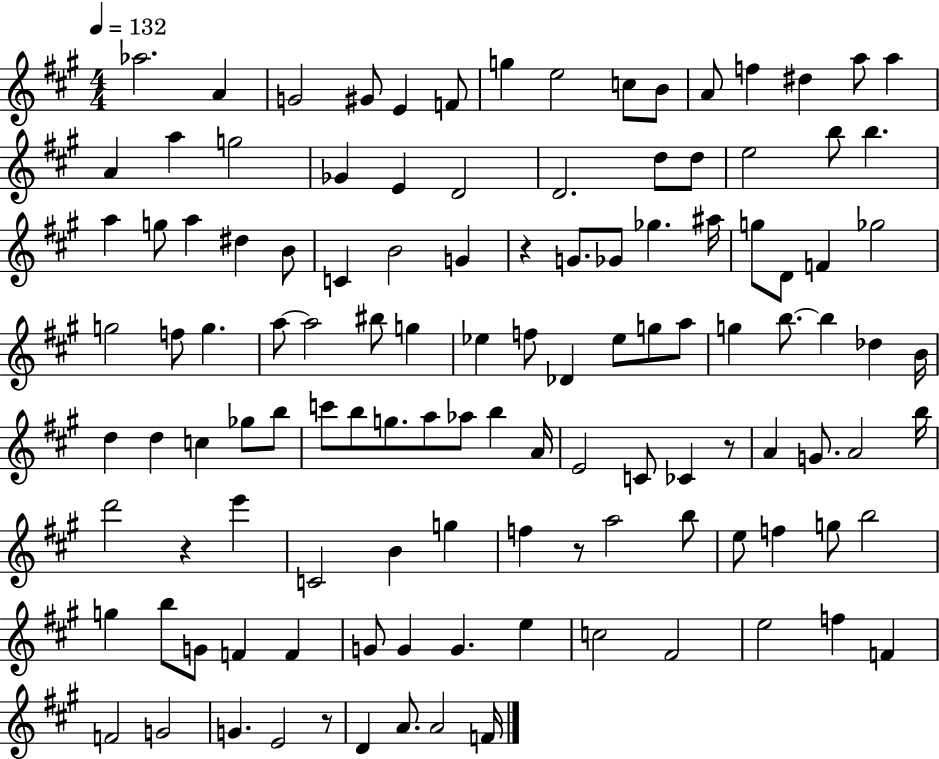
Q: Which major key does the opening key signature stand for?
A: A major